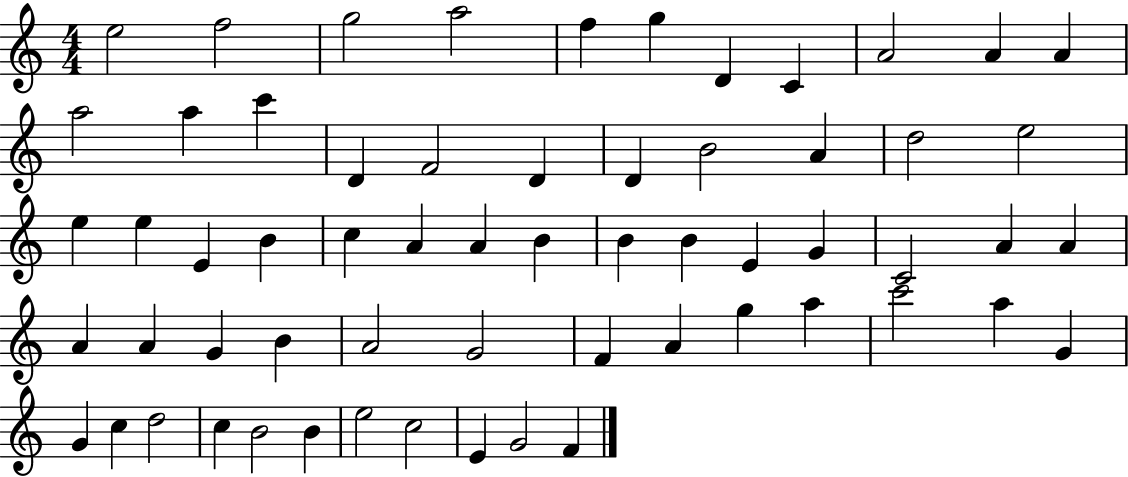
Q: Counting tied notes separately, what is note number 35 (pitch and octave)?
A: C4